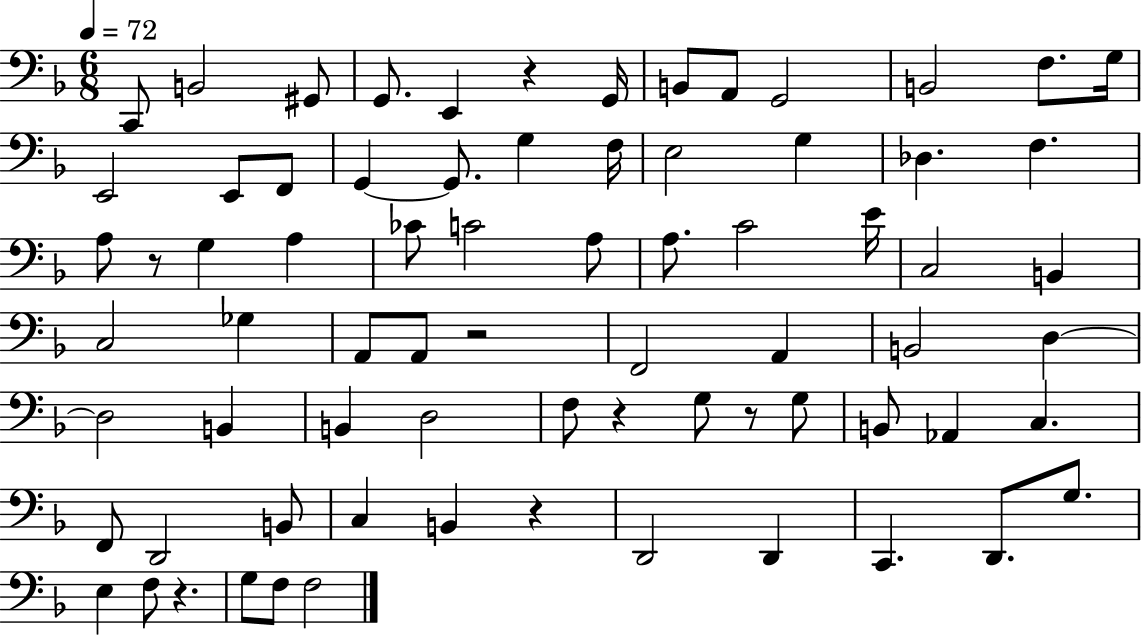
X:1
T:
M:6/8
L:1/8
Q:1/4=72
K:F clef=bass
C,, =B,,4 ^G,, | G,,3/2 E,,2 z2 G,,/2 | =B,, A,, G,,4 | =B,,4 F,3/2 G,/2 |
E,,4 E,, F,, | G,,2- G,,3/2 G,2 F,/2 | E,4 G,2 | _D,3 F,3 |
A, z G,2 A,2 | _C =C4 A, | A,3/2 C4 E/2 | C,4 =B,,2 |
C,4 _G,2 | A,, A,, z4 | F,,4 A,,2 | =B,,4 D,2- |
D,4 =B,,2 | =B,,2 D,4 | F, z2 G, z G, | =B,, _A,,2 C,3 |
F,, D,,4 =B,, | C,2 =B,,2 z2 | D,,4 D,,2 | C,,3 D,,3/2 G,3/2 |
E,2 F, z3 | G, F, F,4 |]